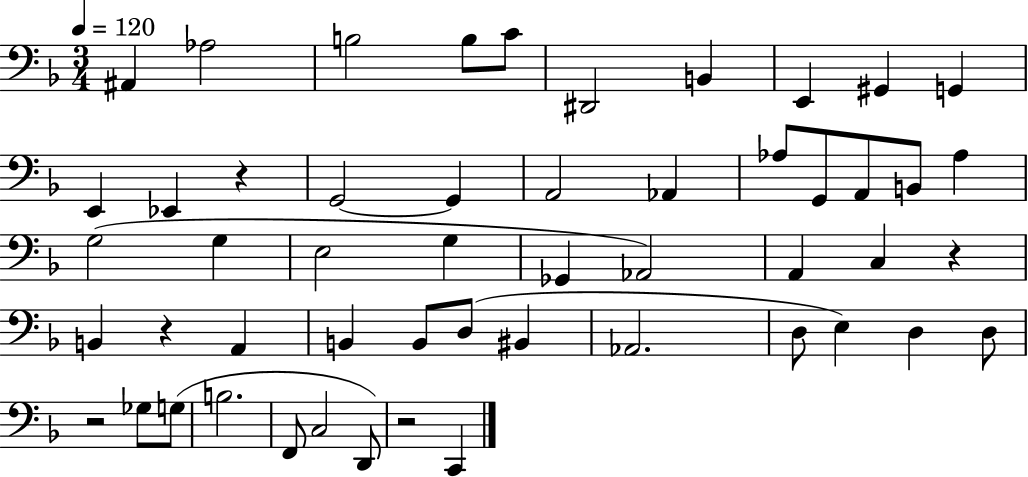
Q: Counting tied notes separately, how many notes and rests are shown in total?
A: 52